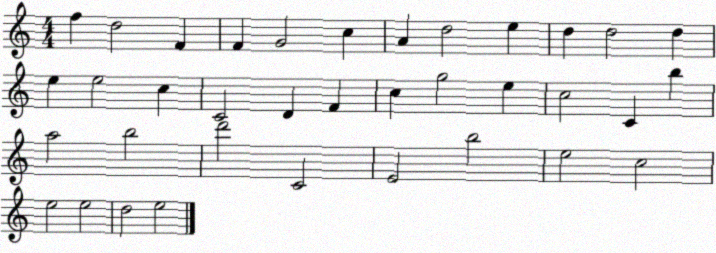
X:1
T:
M:4/4
L:1/8
K:C
f2 d4 F2 | F2 G4 c2 | A2 d4 e2 | d2 d4 d2 |
e2 e4 c2 | C4 D2 F2 | c2 g4 e2 | c4 C2 b2 |
a4 b4 | d'4 C4 | E4 b4 | e4 c4 |
e4 e4 | d4 e4 |]